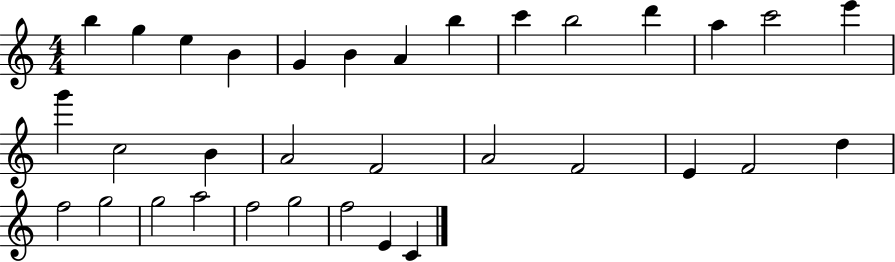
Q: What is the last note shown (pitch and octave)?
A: C4